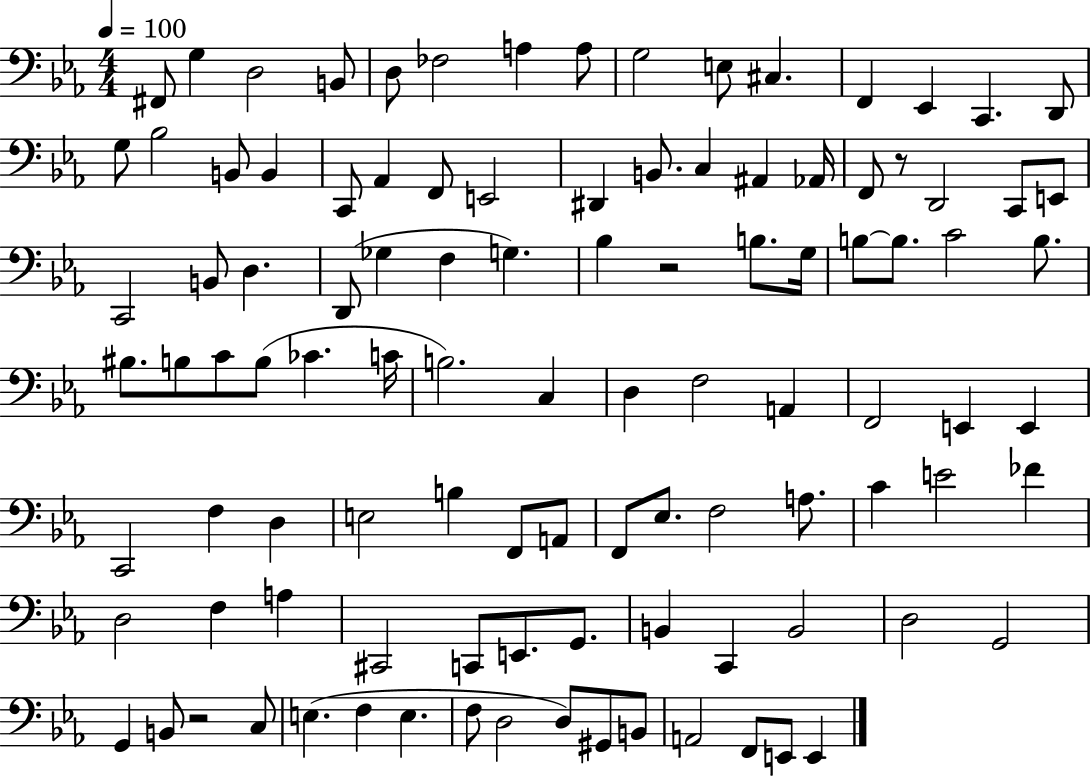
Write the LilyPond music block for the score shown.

{
  \clef bass
  \numericTimeSignature
  \time 4/4
  \key ees \major
  \tempo 4 = 100
  fis,8 g4 d2 b,8 | d8 fes2 a4 a8 | g2 e8 cis4. | f,4 ees,4 c,4. d,8 | \break g8 bes2 b,8 b,4 | c,8 aes,4 f,8 e,2 | dis,4 b,8. c4 ais,4 aes,16 | f,8 r8 d,2 c,8 e,8 | \break c,2 b,8 d4. | d,8( ges4 f4 g4.) | bes4 r2 b8. g16 | b8~ b8. c'2 b8. | \break bis8. b8 c'8 b8( ces'4. c'16 | b2.) c4 | d4 f2 a,4 | f,2 e,4 e,4 | \break c,2 f4 d4 | e2 b4 f,8 a,8 | f,8 ees8. f2 a8. | c'4 e'2 fes'4 | \break d2 f4 a4 | cis,2 c,8 e,8. g,8. | b,4 c,4 b,2 | d2 g,2 | \break g,4 b,8 r2 c8 | e4.( f4 e4. | f8 d2 d8) gis,8 b,8 | a,2 f,8 e,8 e,4 | \break \bar "|."
}